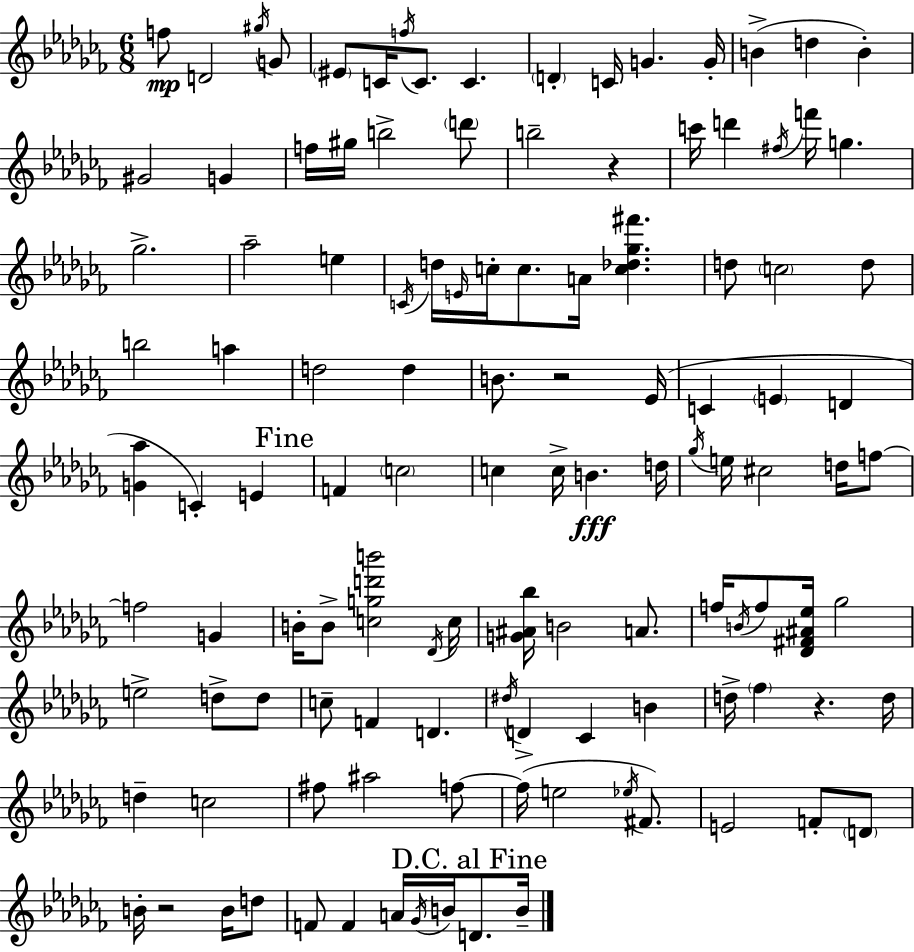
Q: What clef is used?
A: treble